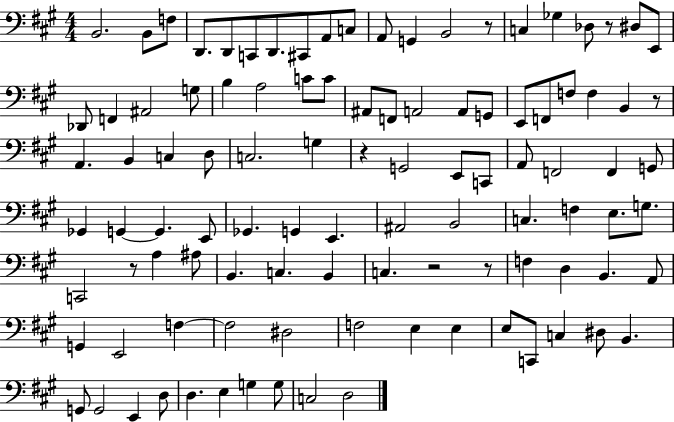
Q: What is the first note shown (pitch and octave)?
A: B2